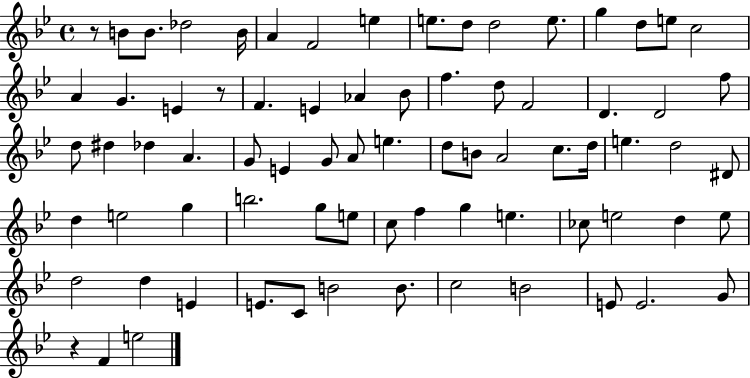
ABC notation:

X:1
T:
M:C
L:1/8
K:Bb
z =B =B3/2 _d4 =B/2 | A2 F4 =e2 | =e3/2 d d4 =e3/2 | g2 d =e c4 |
A2 G3 =E2 z | F3 =E2 _A2 B | f3 d F4 | D3 D4 f |
d ^d2 _d2 A3 | G =E2 G A =e3 | d =B A4 c3/2 d/2 | =e3 d4 ^D |
d2 =e4 g2 | =b6 g =e | c f2 g2 =e3 | _c =e4 d2 =e |
d4 d2 =E2 | =E3/2 C =B4 =B3/2 | c4 =B4 | =E =E6 G |
z2 F2 =e4 |]